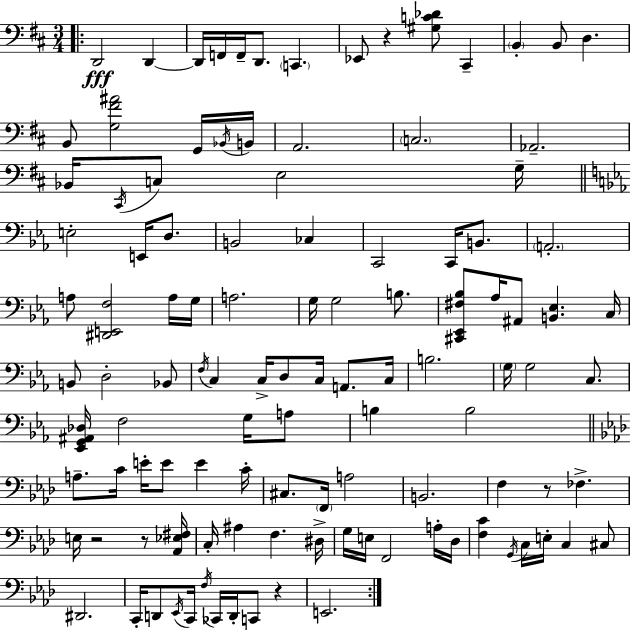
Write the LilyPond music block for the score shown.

{
  \clef bass
  \numericTimeSignature
  \time 3/4
  \key d \major
  \repeat volta 2 { \bar ".|:" d,2\fff d,4~ | d,16 f,16 f,16-- d,8. \parenthesize c,4. | ees,8 r4 <gis c' des'>8 cis,4-- | \parenthesize b,4-. b,8 d4. | \break b,8 <g fis' ais'>2 g,16 \acciaccatura { bes,16 } b,16 | a,2. | \parenthesize c2. | aes,2.-- | \break bes,16 \acciaccatura { cis,16 } c8 e2 g16-- | \bar "||" \break \key c \minor e2-. e,16 d8. | b,2 ces4 | c,2 c,16 b,8. | \parenthesize a,2.-. | \break a8 <dis, e, f>2 a16 g16 | a2. | g16 g2 b8. | <cis, ees, fis bes>8 aes16 ais,8 <b, ees>4. c16 | \break b,8 d2-. bes,8 | \acciaccatura { f16 } c4 c16-> d8 c16 a,8. c16 | b2. | \parenthesize g16 g2 c8. | \break <ees, g, ais, des>16 f2 g16 a8 | b4 b2 | \bar "||" \break \key aes \major a8.-- c'16 e'16-. e'8 e'4 c'16-. | cis8. \parenthesize f,16 a2 | b,2. | f4 r8 fes4.-> | \break e16 r2 r8 <aes, ees fis>16 | c16-. ais4 f4. dis16-> | g16 e16 f,2 a16-. des16 | <f c'>4 \acciaccatura { g,16 } c16 e16-. c4 cis8 | \break dis,2. | c,16-. d,8 \acciaccatura { ees,16 } c,16 \acciaccatura { f16 } ces,16 d,16-. c,8 r4 | e,2. | }
}